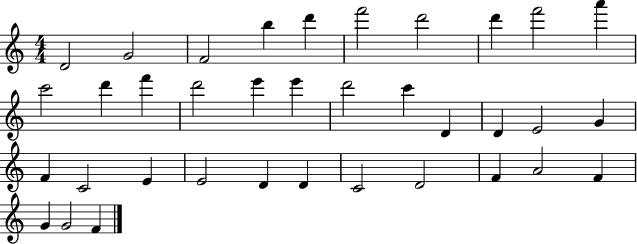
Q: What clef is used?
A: treble